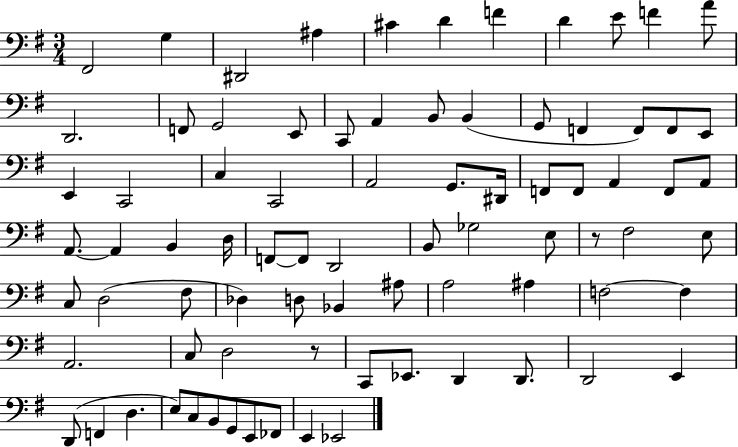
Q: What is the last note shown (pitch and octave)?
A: Eb2